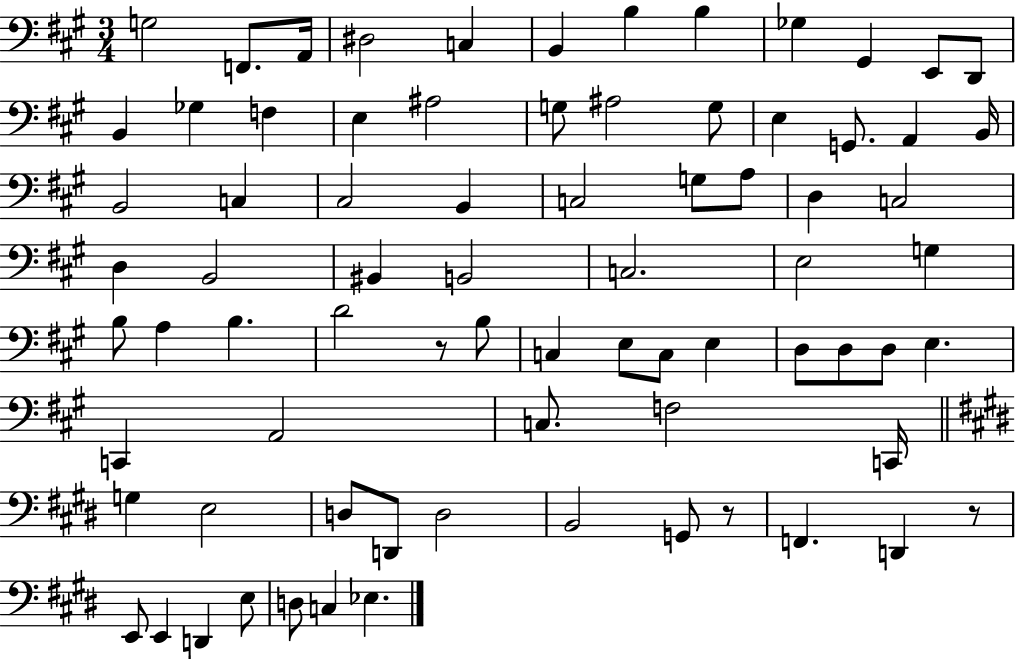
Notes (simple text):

G3/h F2/e. A2/s D#3/h C3/q B2/q B3/q B3/q Gb3/q G#2/q E2/e D2/e B2/q Gb3/q F3/q E3/q A#3/h G3/e A#3/h G3/e E3/q G2/e. A2/q B2/s B2/h C3/q C#3/h B2/q C3/h G3/e A3/e D3/q C3/h D3/q B2/h B#2/q B2/h C3/h. E3/h G3/q B3/e A3/q B3/q. D4/h R/e B3/e C3/q E3/e C3/e E3/q D3/e D3/e D3/e E3/q. C2/q A2/h C3/e. F3/h C2/s G3/q E3/h D3/e D2/e D3/h B2/h G2/e R/e F2/q. D2/q R/e E2/e E2/q D2/q E3/e D3/e C3/q Eb3/q.